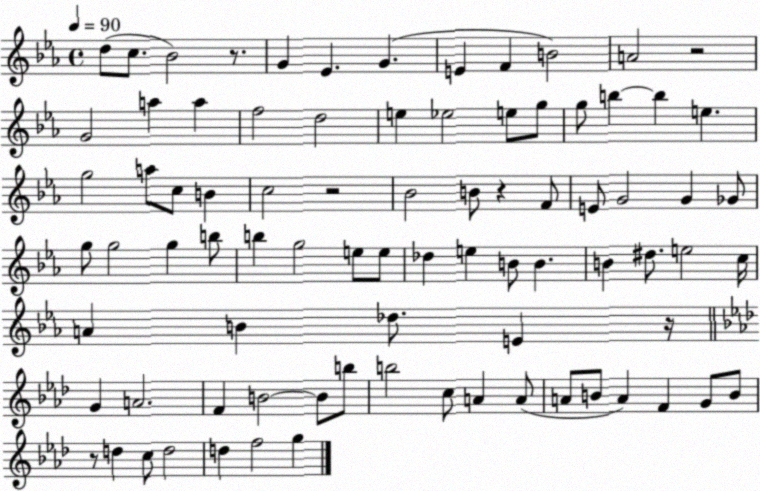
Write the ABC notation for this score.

X:1
T:
M:C
L:1/8
Q:1/4=90
K:Eb
(d c3/2 B4) z3/2 | G2 E3 (G3 | =E2 F2 =B4) | =A4 z4 |
G4 =a2 =a2 | f4 d4 | =e2 _e4 =e g | g =b2- =b2 =e3 |
g4 =a c =B2 | c4 z4 | B4 =B z2 F | =E G4 G2 _G |
g g4 g2 =b | =b2 g4 =e =e | _d2 =e2 =B =B3 | =B2 ^d3/2 =e4 c/2 |
=A2 =B2 _d3/2 =E2 z/2 ||
K:Ab
G2 =A6 | F2 =B4- =B =b | =b4 c =A2 (=A | =A =B =A2) F2 G =B |
z =d2 c =d4 | =d2 f4 g2 |]